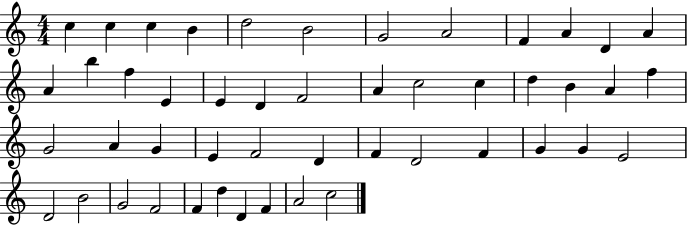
{
  \clef treble
  \numericTimeSignature
  \time 4/4
  \key c \major
  c''4 c''4 c''4 b'4 | d''2 b'2 | g'2 a'2 | f'4 a'4 d'4 a'4 | \break a'4 b''4 f''4 e'4 | e'4 d'4 f'2 | a'4 c''2 c''4 | d''4 b'4 a'4 f''4 | \break g'2 a'4 g'4 | e'4 f'2 d'4 | f'4 d'2 f'4 | g'4 g'4 e'2 | \break d'2 b'2 | g'2 f'2 | f'4 d''4 d'4 f'4 | a'2 c''2 | \break \bar "|."
}